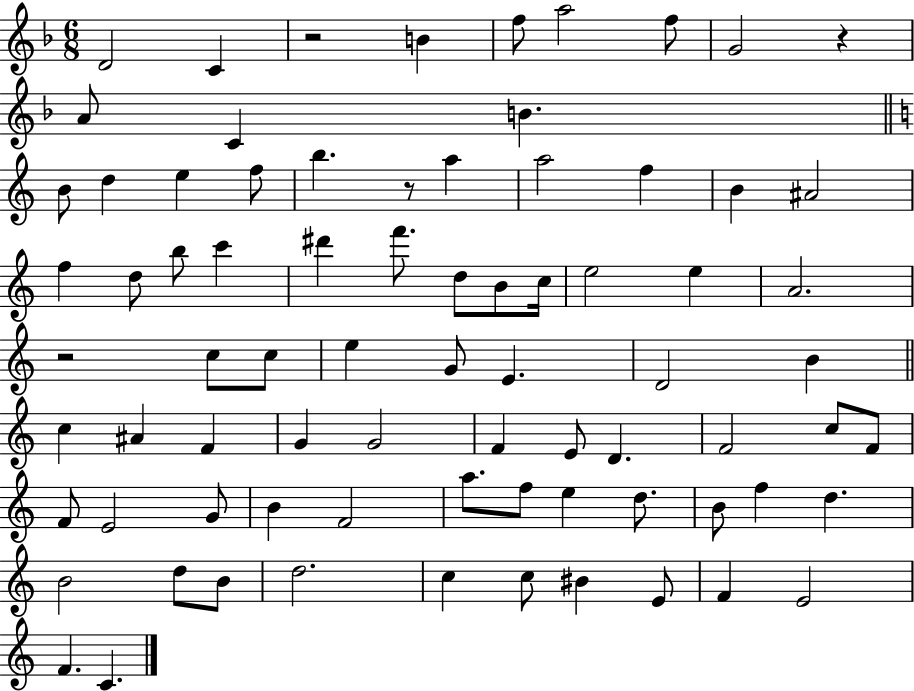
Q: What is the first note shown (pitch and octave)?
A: D4